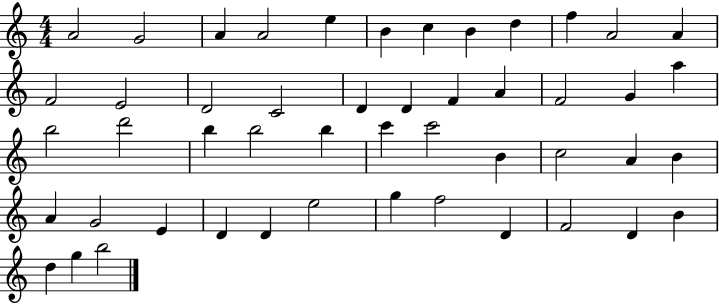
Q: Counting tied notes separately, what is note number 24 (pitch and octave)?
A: B5